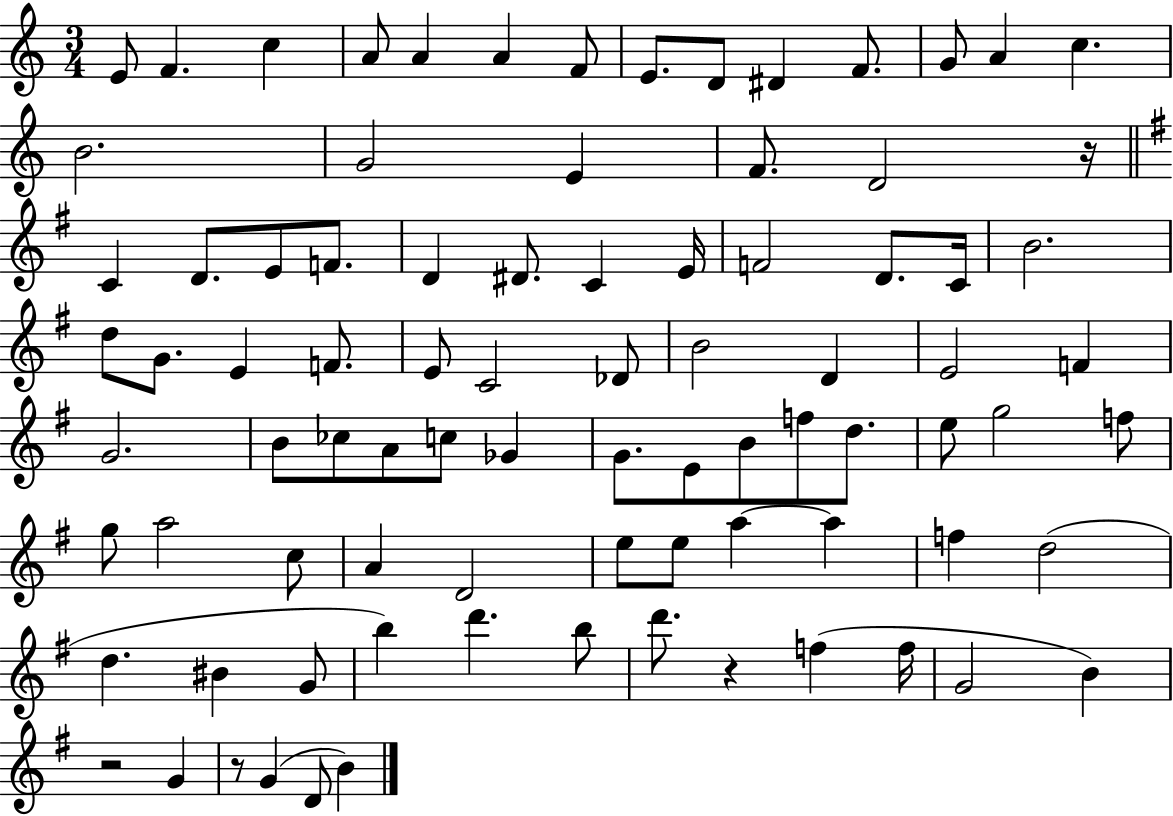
{
  \clef treble
  \numericTimeSignature
  \time 3/4
  \key c \major
  e'8 f'4. c''4 | a'8 a'4 a'4 f'8 | e'8. d'8 dis'4 f'8. | g'8 a'4 c''4. | \break b'2. | g'2 e'4 | f'8. d'2 r16 | \bar "||" \break \key g \major c'4 d'8. e'8 f'8. | d'4 dis'8. c'4 e'16 | f'2 d'8. c'16 | b'2. | \break d''8 g'8. e'4 f'8. | e'8 c'2 des'8 | b'2 d'4 | e'2 f'4 | \break g'2. | b'8 ces''8 a'8 c''8 ges'4 | g'8. e'8 b'8 f''8 d''8. | e''8 g''2 f''8 | \break g''8 a''2 c''8 | a'4 d'2 | e''8 e''8 a''4~ a''4 | f''4 d''2( | \break d''4. bis'4 g'8 | b''4) d'''4. b''8 | d'''8. r4 f''4( f''16 | g'2 b'4) | \break r2 g'4 | r8 g'4( d'8 b'4) | \bar "|."
}